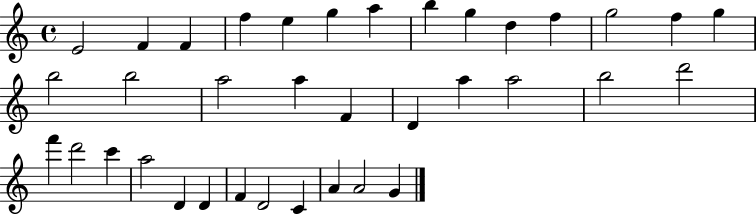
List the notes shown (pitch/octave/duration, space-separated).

E4/h F4/q F4/q F5/q E5/q G5/q A5/q B5/q G5/q D5/q F5/q G5/h F5/q G5/q B5/h B5/h A5/h A5/q F4/q D4/q A5/q A5/h B5/h D6/h F6/q D6/h C6/q A5/h D4/q D4/q F4/q D4/h C4/q A4/q A4/h G4/q